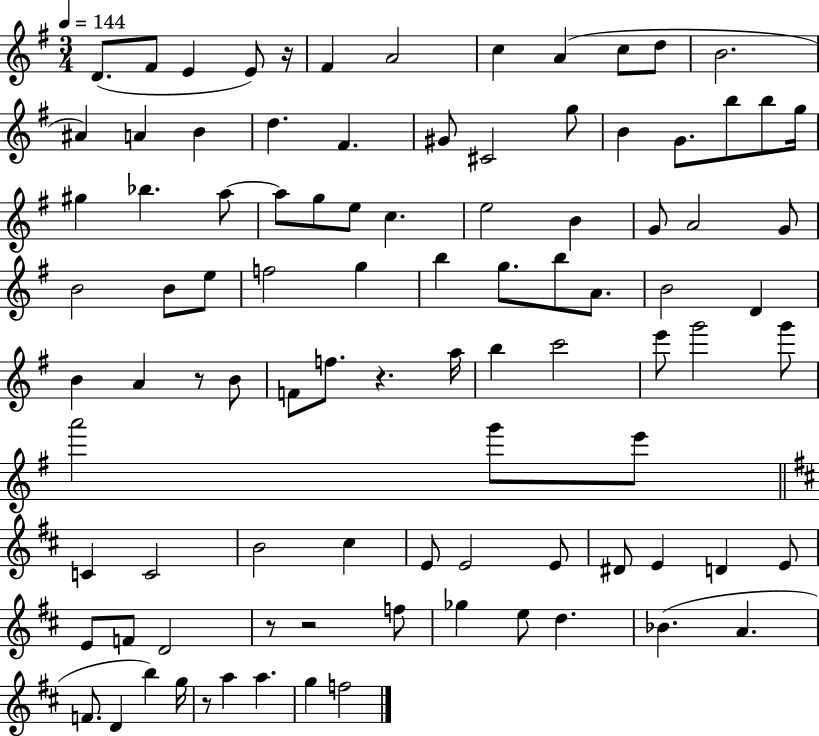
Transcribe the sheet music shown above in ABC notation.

X:1
T:
M:3/4
L:1/8
Q:1/4=144
K:G
(D3/2 F E2 E) z/2 | F2 A4 | c2 (A2 c d | B6 |
^A2) =A2 B2 | d3 F3 | ^G ^C4 =g | B2 G3/2 b b g/2 |
^g2 _b3 a- | a g e c3 | e4 B2 | G A4 G |
B4 B e | =f4 g2 | b2 g3/2 b A3/2 | B4 D2 |
B2 A2 z B | =F =f3/2 z3 a/2 | b2 c'4 | e' g'4 g' |
a'4 g' e' ||
K:D
=C2 =C4 | B4 c2 | E E4 E | ^D E2 =D2 E |
E =F D4 | z z4 =f | _g2 e d3 | (_B3 A3 |
=F3/2 D2 b2) g/2 | z a2 a3 | g2 =f4 |]